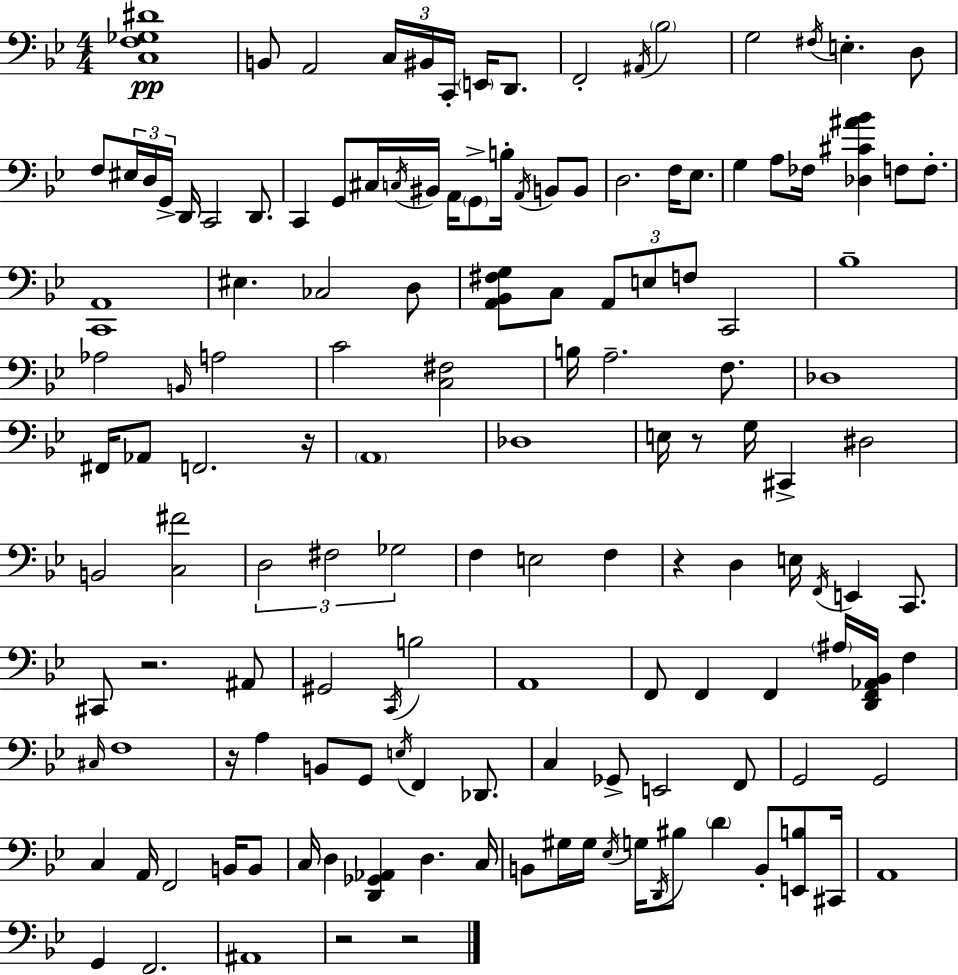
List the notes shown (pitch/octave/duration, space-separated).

[C3,F3,Gb3,D#4]/w B2/e A2/h 3(C3/s B#2/s C2/s) E2/s D2/e. F2/h {A#2/s} Bb3/h G3/h {F#3/s} E3/q. D3/e F3/e 3(E#3/s D3/s G2/s) D2/s C2/h D2/e. C2/q G2/e C#3/s {C3/s} B#2/s A2/s G2/e B3/s {A2/s} B2/e B2/e D3/h. F3/s Eb3/e. G3/q A3/e Fb3/s [Db3,C#4,A#4,Bb4]/q F3/e F3/e. [C2,A2]/w E#3/q. Cb3/h D3/e [A2,Bb2,F#3,G3]/e C3/e 3(A2/e E3/e F3/e) C2/h Bb3/w Ab3/h {B2/s} A3/h C4/h [C3,F#3]/h B3/s A3/h. F3/e. Db3/w F#2/s Ab2/e F2/h. R/s A2/w Db3/w E3/s R/e G3/s C#2/q D#3/h B2/h [C3,F#4]/h 3(D3/h F#3/h Gb3/h) F3/q E3/h F3/q R/q D3/q E3/s {F2/s} E2/q C2/e. C#2/e R/h. A#2/e G#2/h {C2/s} B3/h A2/w F2/e F2/q F2/q A#3/s [D2,F2,Ab2,Bb2]/s F3/q {C#3/s} F3/w R/s A3/q B2/e G2/e {E3/s} F2/q Db2/e. C3/q Gb2/e E2/h F2/e G2/h G2/h C3/q A2/s F2/h B2/s B2/e C3/s D3/q [D2,Gb2,Ab2]/q D3/q. C3/s B2/e G#3/s G#3/s {Eb3/s} G3/s {D2/s} B#3/e D4/q B2/e [E2,B3]/e C#2/s A2/w G2/q F2/h. A#2/w R/h R/h